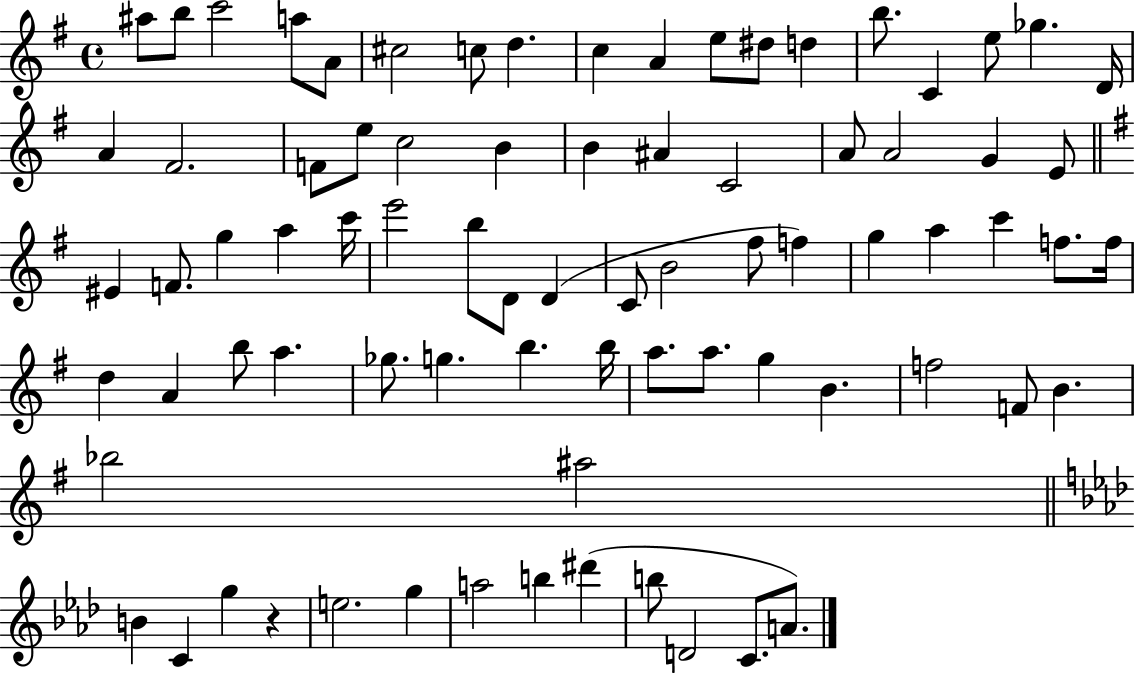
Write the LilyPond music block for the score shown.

{
  \clef treble
  \time 4/4
  \defaultTimeSignature
  \key g \major
  ais''8 b''8 c'''2 a''8 a'8 | cis''2 c''8 d''4. | c''4 a'4 e''8 dis''8 d''4 | b''8. c'4 e''8 ges''4. d'16 | \break a'4 fis'2. | f'8 e''8 c''2 b'4 | b'4 ais'4 c'2 | a'8 a'2 g'4 e'8 | \break \bar "||" \break \key g \major eis'4 f'8. g''4 a''4 c'''16 | e'''2 b''8 d'8 d'4( | c'8 b'2 fis''8 f''4) | g''4 a''4 c'''4 f''8. f''16 | \break d''4 a'4 b''8 a''4. | ges''8. g''4. b''4. b''16 | a''8. a''8. g''4 b'4. | f''2 f'8 b'4. | \break bes''2 ais''2 | \bar "||" \break \key aes \major b'4 c'4 g''4 r4 | e''2. g''4 | a''2 b''4 dis'''4( | b''8 d'2 c'8. a'8.) | \break \bar "|."
}